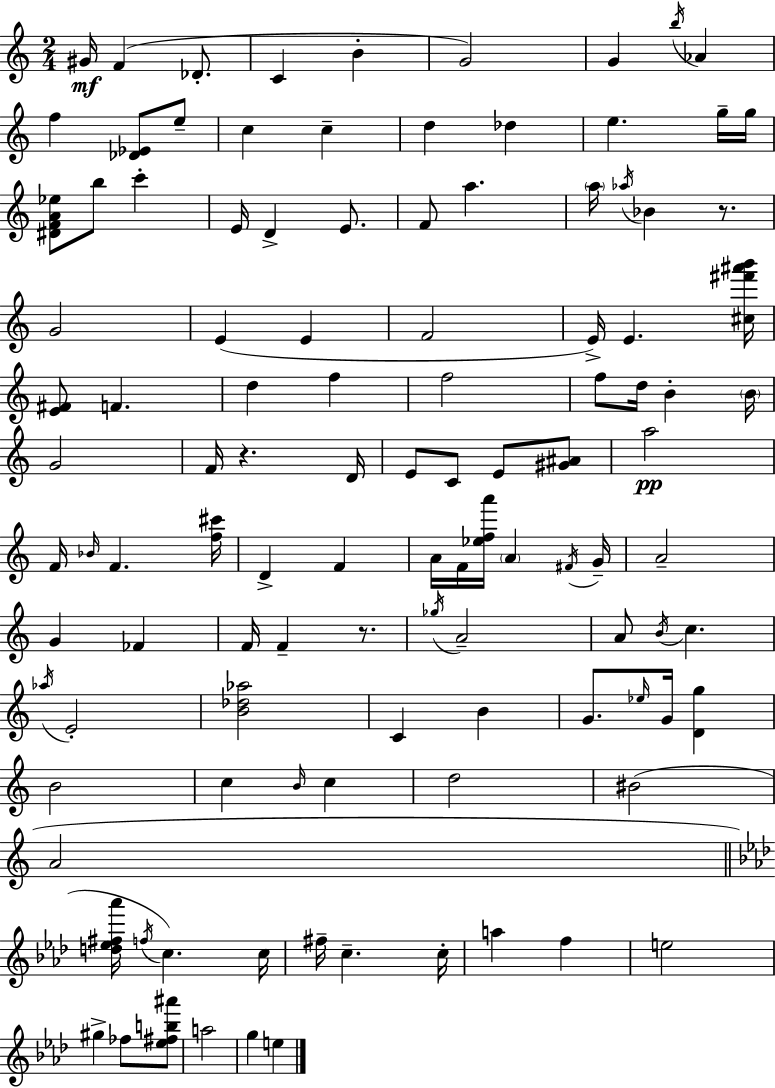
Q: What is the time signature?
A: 2/4